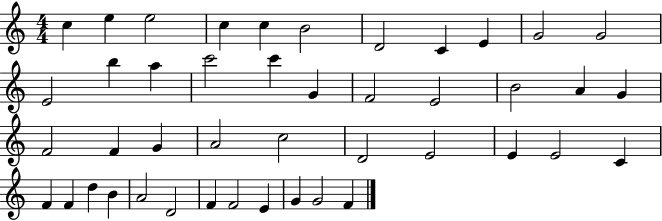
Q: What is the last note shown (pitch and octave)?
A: F4